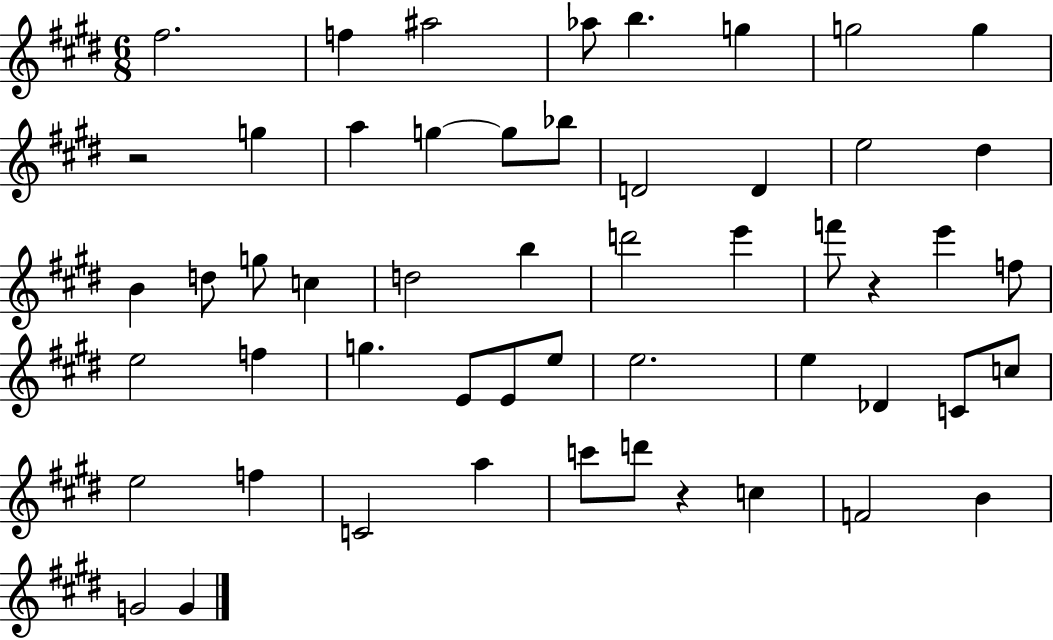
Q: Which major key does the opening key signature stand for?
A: E major